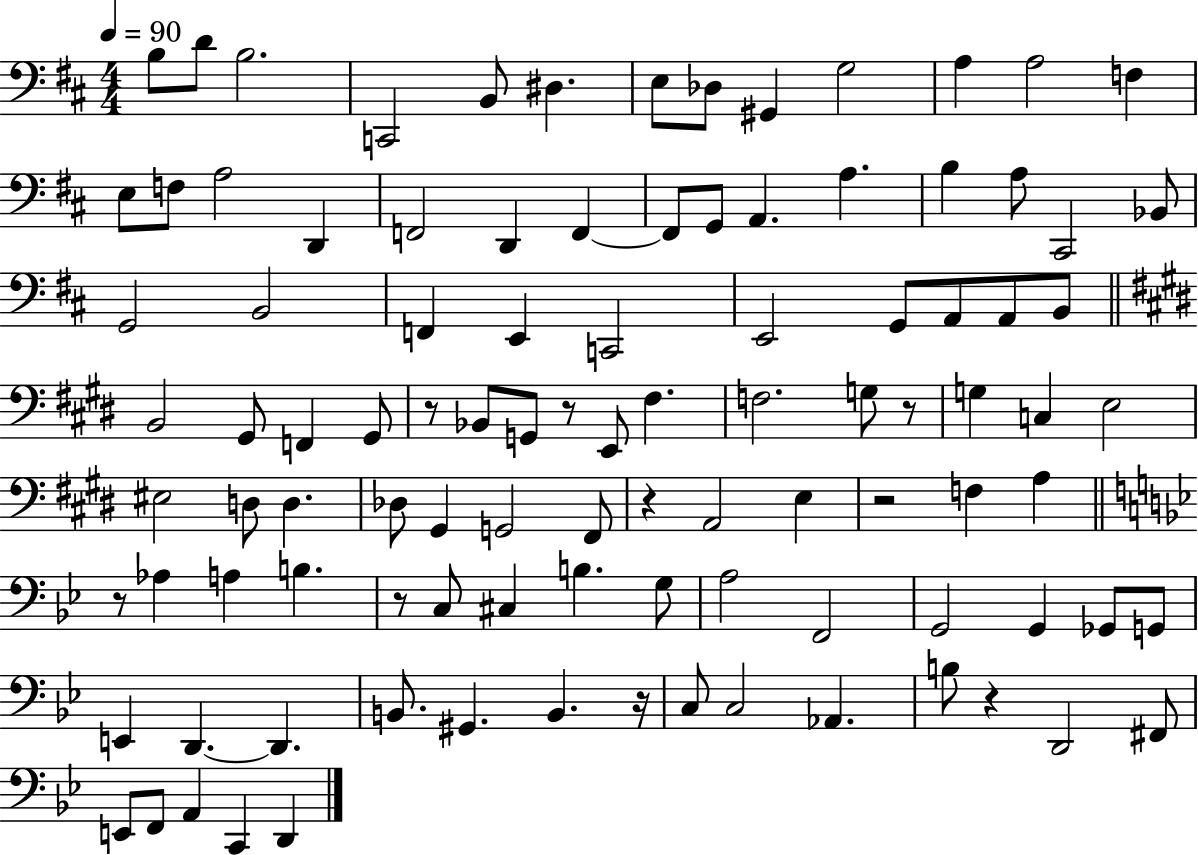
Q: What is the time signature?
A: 4/4